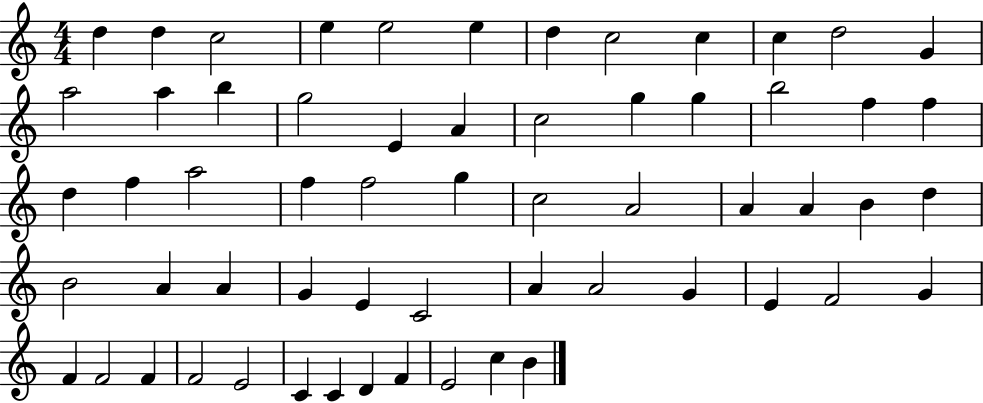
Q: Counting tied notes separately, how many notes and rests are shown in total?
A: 60